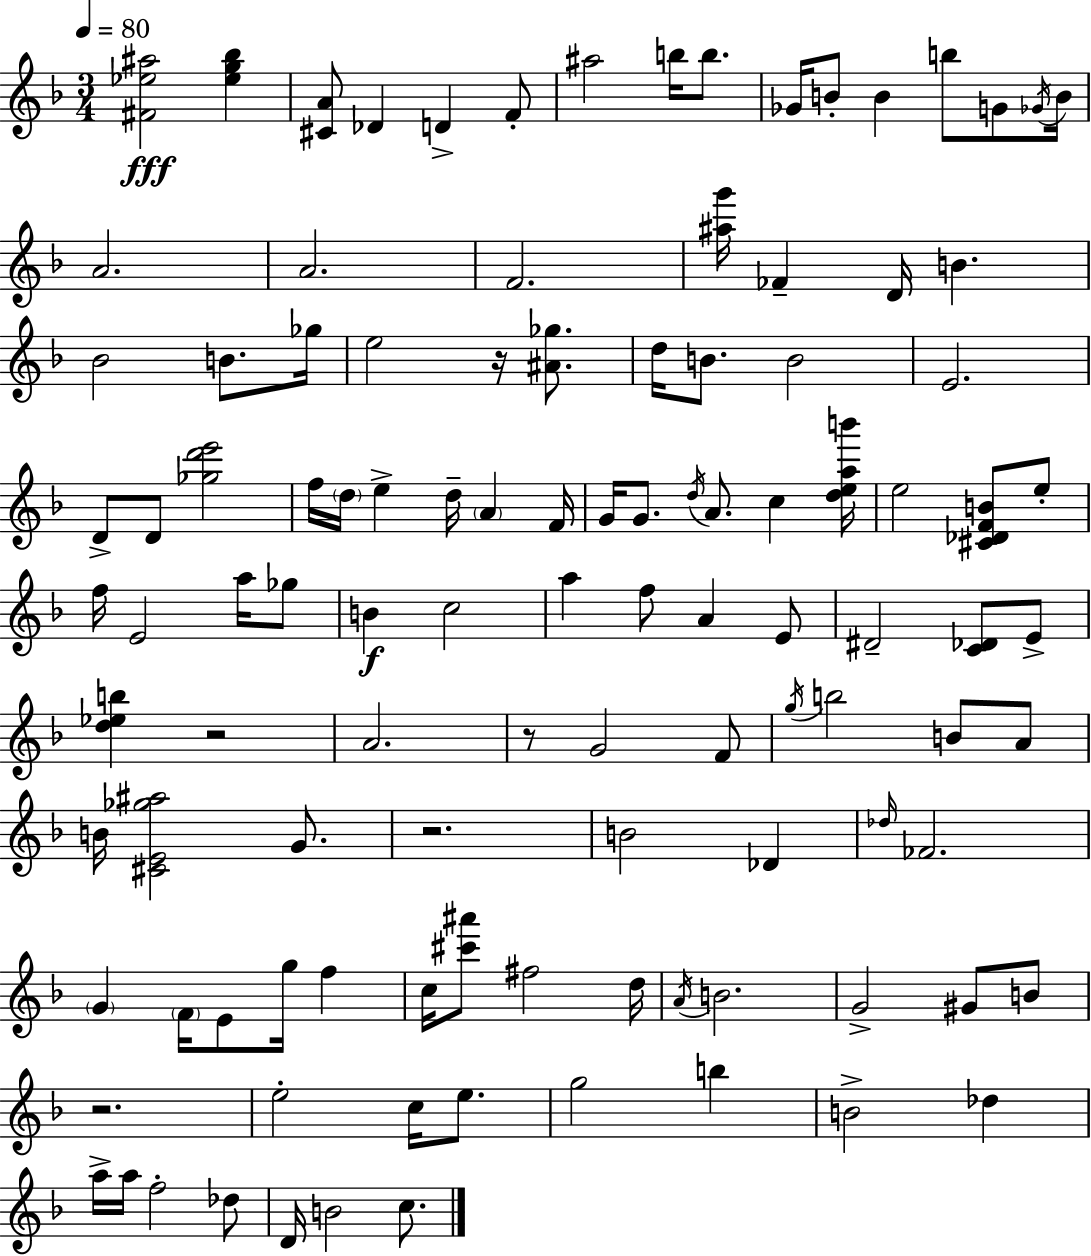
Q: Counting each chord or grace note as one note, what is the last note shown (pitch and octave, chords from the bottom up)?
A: C5